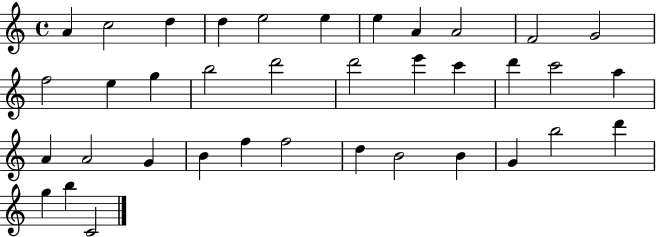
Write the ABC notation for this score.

X:1
T:
M:C
L:1/8
K:C
A2 c4 d2 | d2 e4 e2 | e2 A2 A4 | F4 G4 |
f4 e2 g2 | b4 d'4 | d'4 e'2 c'2 | d'2 c'4 a2 |
A2 A4 G2 | B2 f2 f4 | d2 B4 B2 | G2 b4 d'2 |
g2 b2 C4 |]